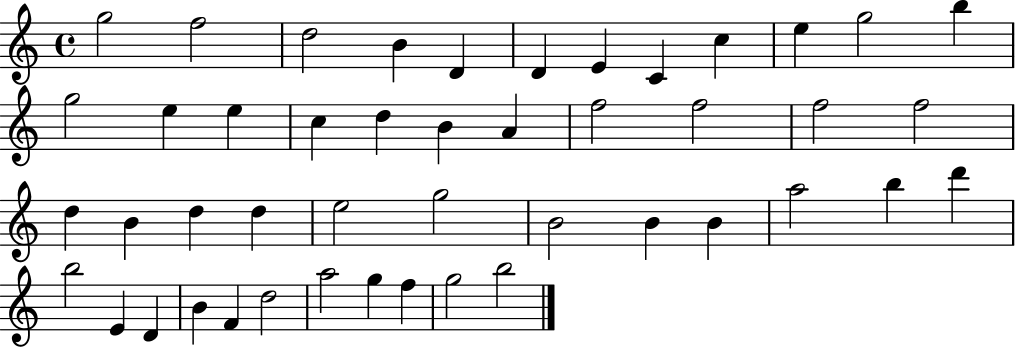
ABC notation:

X:1
T:
M:C
L:1/8
K:C
g4 f4 | d4 B2 D2 | D2 E2 C2 c2 | e2 g4 b2 |
g4 e2 e2 | c2 d2 B2 A2 | f4 f4 | f4 f4 |
d2 B2 d2 d2 | e4 g4 | B4 B2 B2 | a4 b2 d'2 |
b4 E2 D2 | B2 F2 d4 | a4 g2 f2 | g4 b4 |]